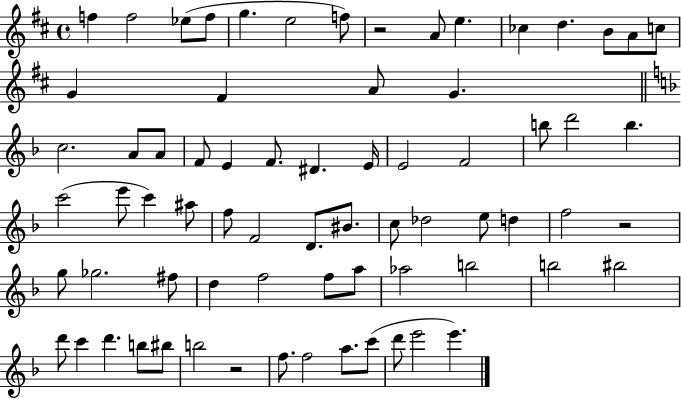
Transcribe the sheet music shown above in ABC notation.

X:1
T:
M:C
L:1/8
K:D
=f2 =f4 (_e =f | g3 e4 =f) | z4 A e3 | _c2 d3 B A =c |
G2 F2 A G3 ||
K:F
c6 A A | F E2 F3/2 ^D3 E/2 | E4 F4 | =b d'4 =b3 |
(c'4 e' c'2) ^a | f F4 D3/2 ^B3/2 | c _d4 e =d2 | f4 z4 |
g _g6 ^f | d2 f4 f a | _a4 =b4 | =b4 ^b4 |
d' c'2 d'3 =b ^b | =b4 z4 | f3/2 f4 a3/2 (c' | d' e'4 e'3) |]